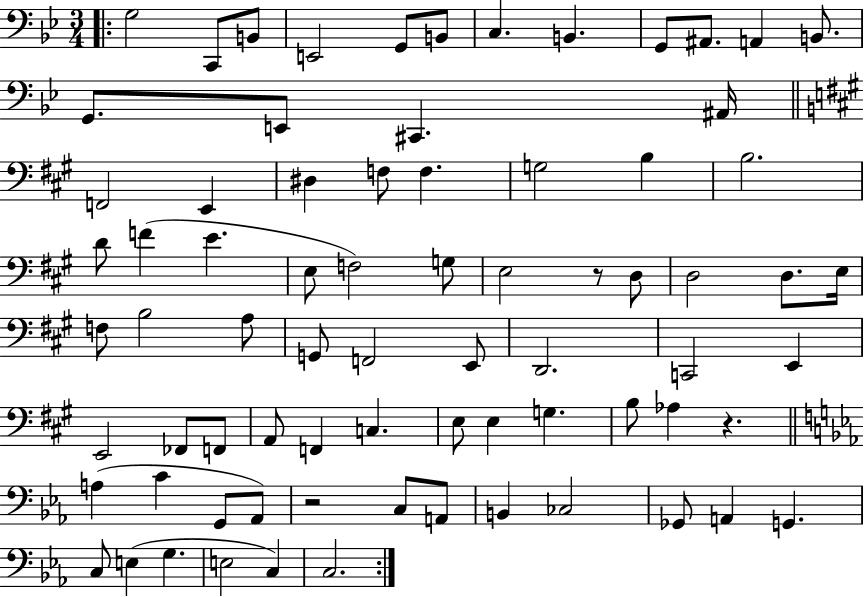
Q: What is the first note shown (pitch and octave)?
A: G3